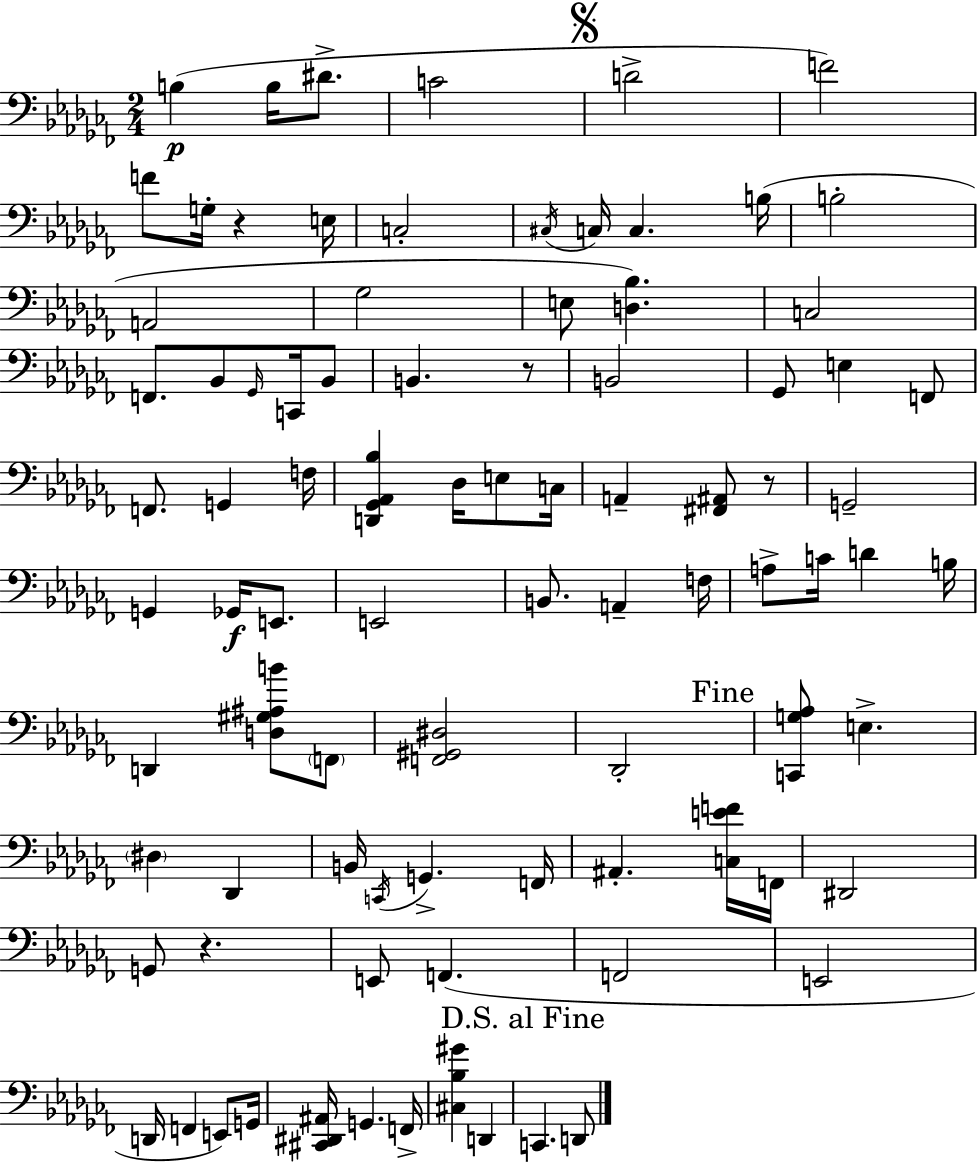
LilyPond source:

{
  \clef bass
  \numericTimeSignature
  \time 2/4
  \key aes \minor
  b4(\p b16 dis'8.-> | c'2 | \mark \markup { \musicglyph "scripts.segno" } d'2-> | f'2) | \break f'8 g16-. r4 e16 | c2-. | \acciaccatura { cis16 } c16 c4. b16( | b2-. | \break a,2 | ges2 | e8 <d bes>4.) | c2 | \break f,8. bes,8 \grace { ges,16 } c,16 bes,8 | b,4. r8 | b,2 | ges,8 e4 f,8 | \break f,8. g,4 f16 | <d, ges, aes, bes>4 des16 e8 c16 | a,4-- <fis, ais,>8 r8 | g,2-- | \break g,4 ges,16\f e,8. | e,2 | b,8. a,4-- f16 | a8-> c'16 d'4 b16 | \break d,4 <d gis ais b'>8 \parenthesize f,8 | <f, gis, dis>2 | des,2-. | \once \override Score.RehearsalMark.break-visibility = #begin-of-line-invisible \once \override Score.RehearsalMark.self-alignment-X = #RIGHT \mark "Fine" <c, g aes>8 e4.-> | \break \parenthesize dis4 des,4 | b,16 \acciaccatura { c,16 } g,4.-> f,16 | ais,4.-. <c e' f'>16 f,16 | dis,2 | \break g,8 r4. | e,8 f,4.( | f,2 | e,2 | \break d,16 f,4 e,8) g,16 | <cis, dis, ais,>16 g,4. f,16-> | <cis bes gis'>4 d,4 | c,4. d,8 | \break \once \override Score.RehearsalMark.break-visibility = #begin-of-line-invisible \once \override Score.RehearsalMark.self-alignment-X = #RIGHT \mark "D.S. al Fine" \bar "|."
}